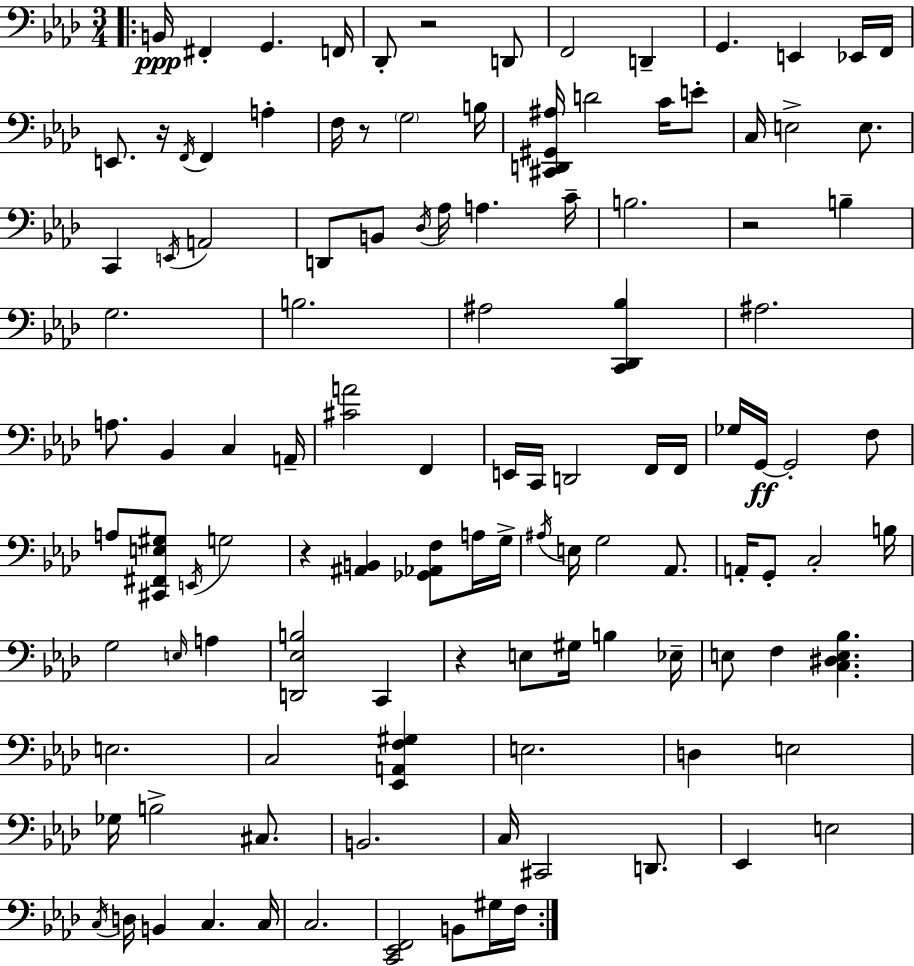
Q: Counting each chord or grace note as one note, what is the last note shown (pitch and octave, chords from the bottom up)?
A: F3